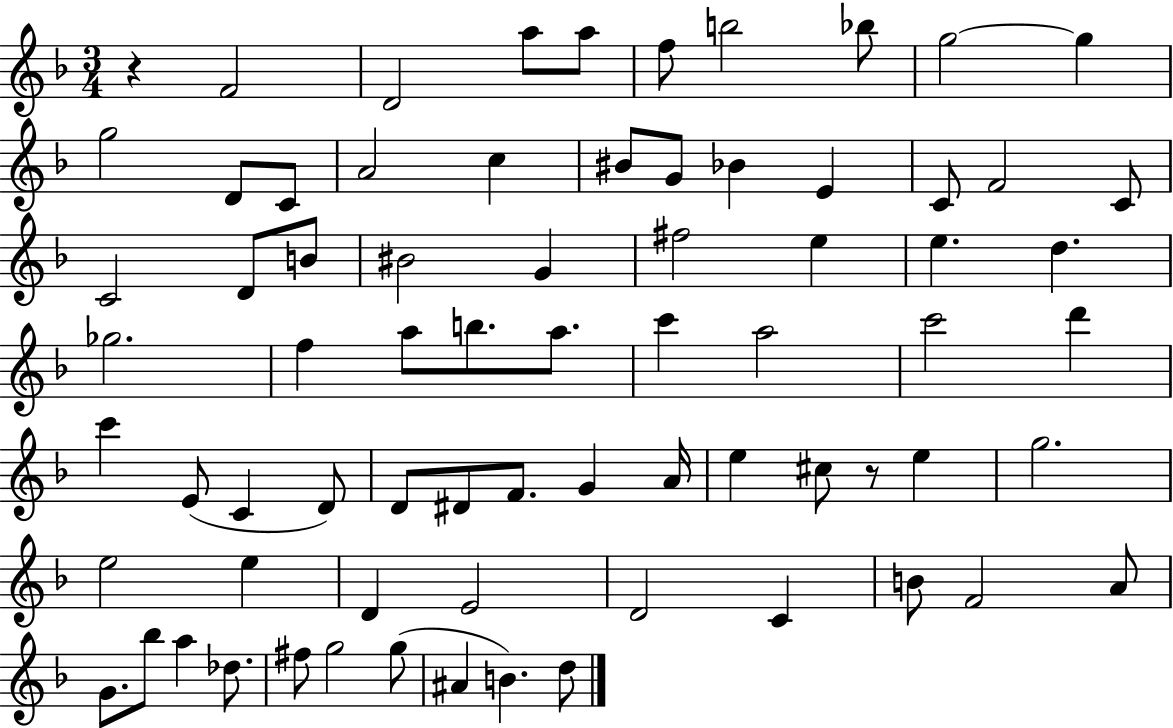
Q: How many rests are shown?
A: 2